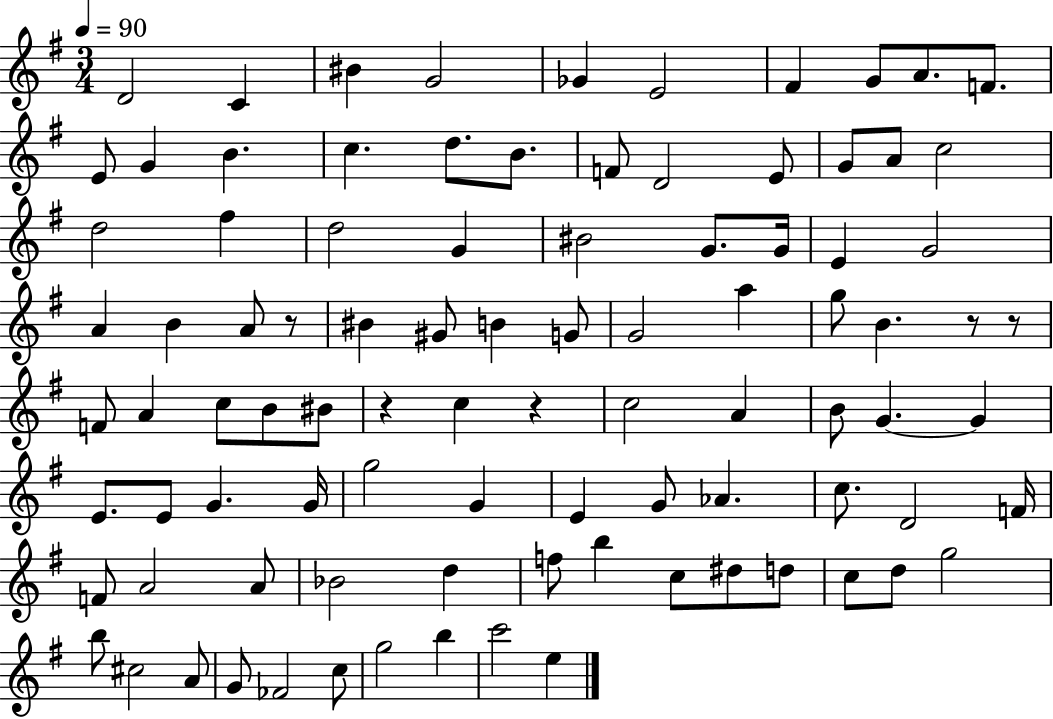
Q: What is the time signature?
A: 3/4